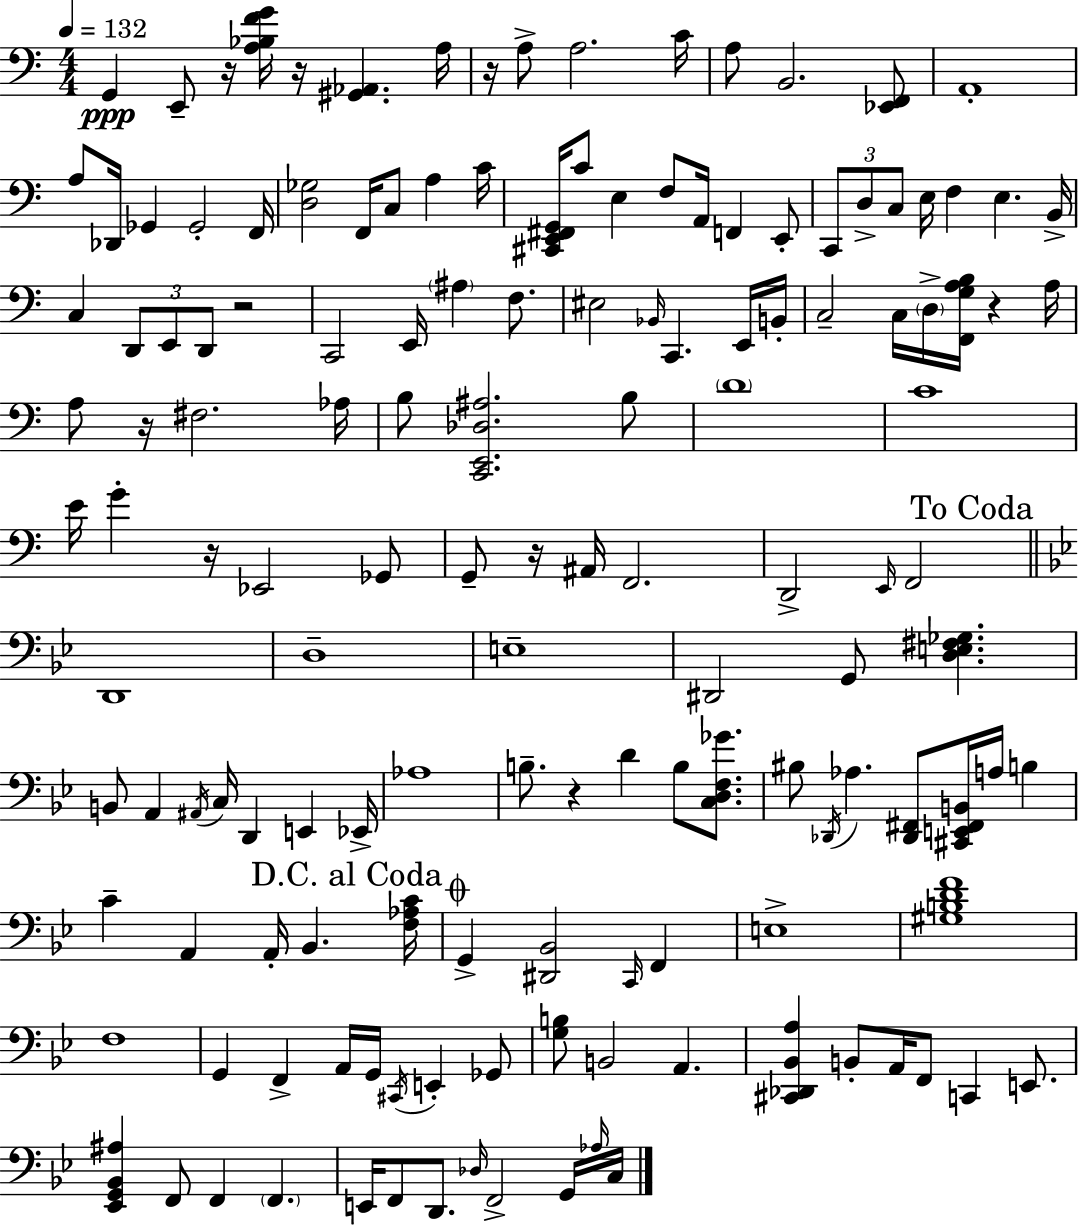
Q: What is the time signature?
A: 4/4